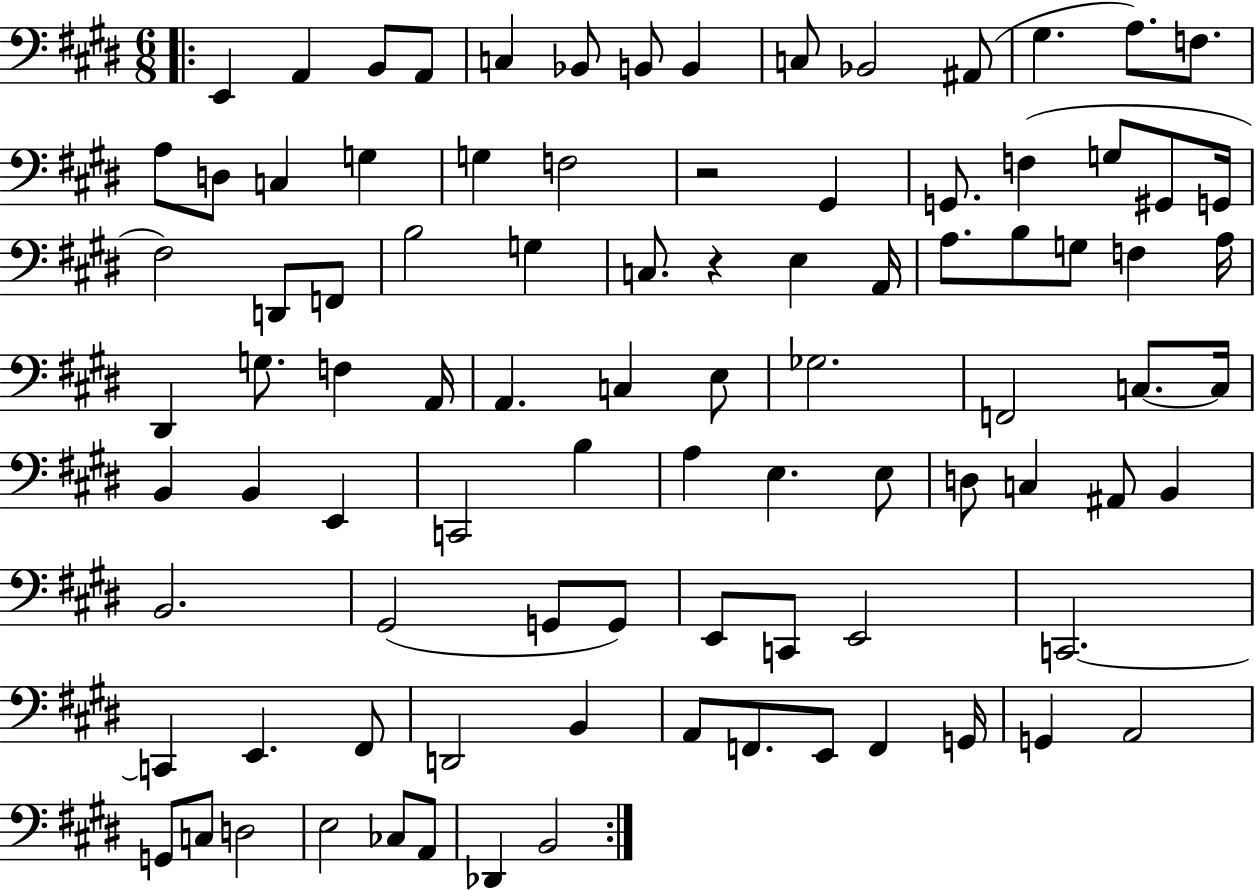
{
  \clef bass
  \numericTimeSignature
  \time 6/8
  \key e \major
  \repeat volta 2 { \bar ".|:" e,4 a,4 b,8 a,8 | c4 bes,8 b,8 b,4 | c8 bes,2 ais,8( | gis4. a8.) f8. | \break a8 d8 c4 g4 | g4 f2 | r2 gis,4 | g,8. f4( g8 gis,8 g,16 | \break fis2) d,8 f,8 | b2 g4 | c8. r4 e4 a,16 | a8. b8 g8 f4 a16 | \break dis,4 g8. f4 a,16 | a,4. c4 e8 | ges2. | f,2 c8.~ c16 | \break b,4 b,4 e,4 | c,2 b4 | a4 e4. e8 | d8 c4 ais,8 b,4 | \break b,2. | gis,2( g,8 g,8) | e,8 c,8 e,2 | c,2.~ | \break c,4 e,4. fis,8 | d,2 b,4 | a,8 f,8. e,8 f,4 g,16 | g,4 a,2 | \break g,8 c8 d2 | e2 ces8 a,8 | des,4 b,2 | }
}